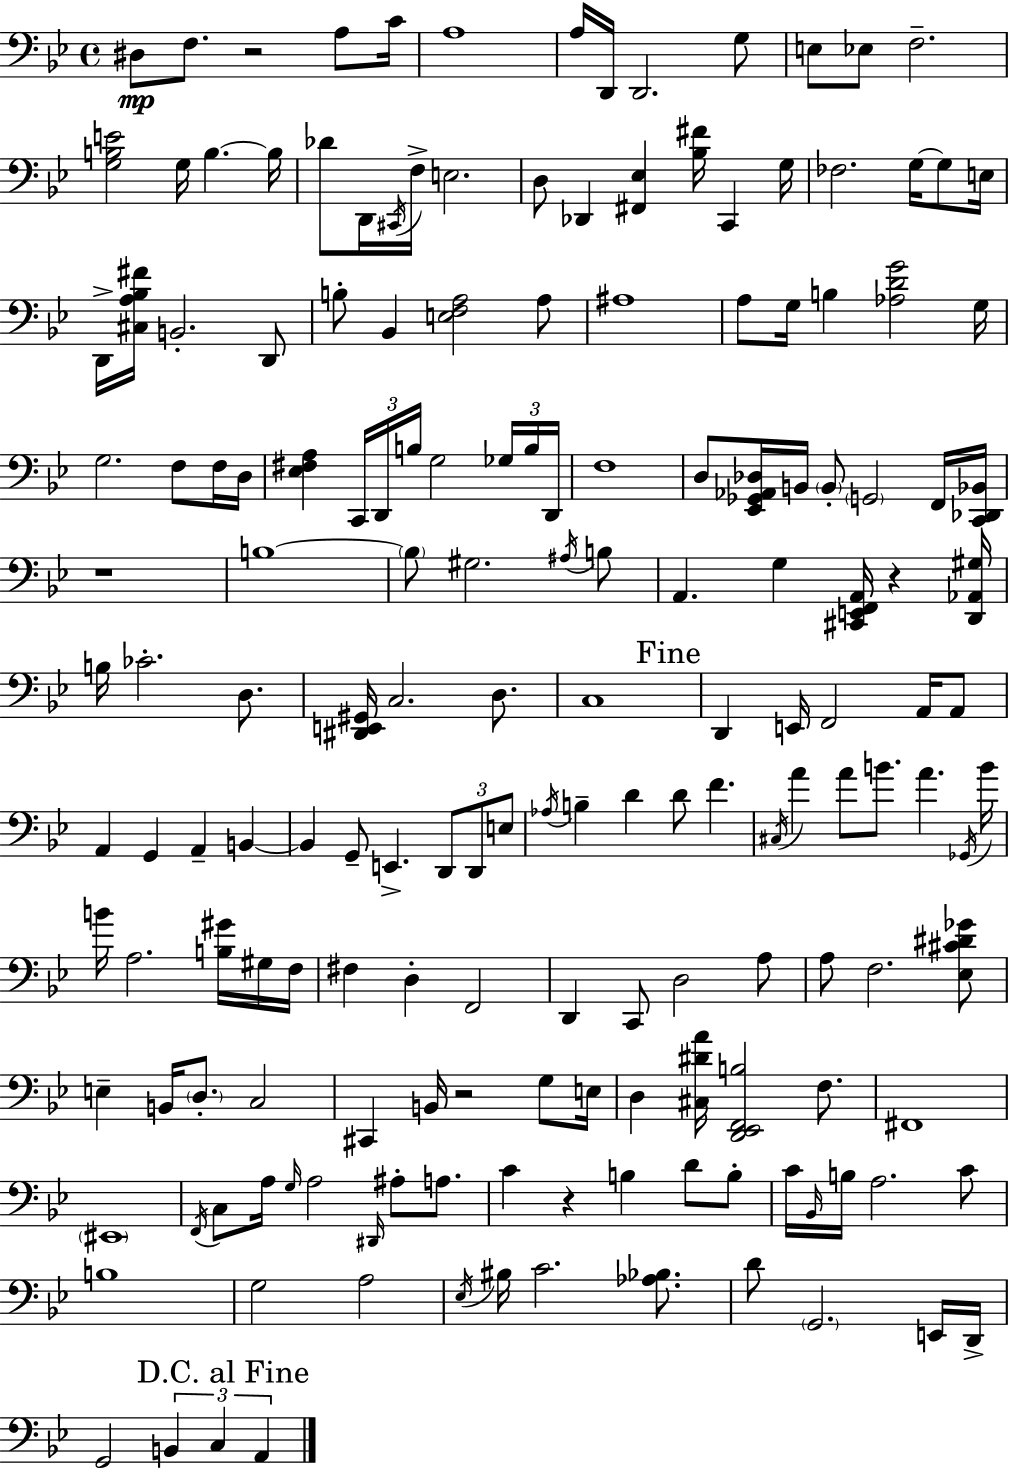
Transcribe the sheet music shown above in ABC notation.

X:1
T:
M:C
L:1/8
K:Bb clef=bass
!mp!^D, F,3/2 z4 A, C/2 | A,8 | A,/2 D,,/2 D,,6 G, | =E, _E, !tenuto!F,6 |
[G,=B,=E]4 G,/2 =B,3- =B,/2 | _D =D,,/2 {/^C,,/2} !accent!F,/2 =E,6 | D, _D,,2 [^F,,E,]2 [B,^F]/2 C,,2 G,/2 | _F,6 G,/2- G, =E,/2 |
!accent!D,,/2 [^C,A,B,^F]/2 .=B,,6 D,, | .=B, _B,,2 [=E,F,A,]4 A, | ^A,8 | A, G,/2 =B,2 [_A,DG]4 G,/2 |
G,6 F, F,/2 D,/2 | [E,^F,A,]2 (3C,,/2 D,,/2 =B,/2 G,4 (3_G,/2 =B,/2 D,,/2 | F,8 | D, [E,,_G,,_A,,_D,]/2 =B,,/2 .=B,, =G,,4 F,,/2 [C,,_D,,_B,,]/2 |
z8 | =B,8- | =B, ^G,6 {/^A,/2} =B, | A,,3 G,2 [^C,,=E,,F,,A,,]/2 z2 [D,,_A,,^G,]/2 |
=B,/2 ._C6 D,3/2 | [^D,,=E,,^G,,]/2 C,6 =D,3/2 | C,8 "^Fine"| D,,2 =E,,/2 F,,4 A,,/2 A,, |
A,,2 G,,2 !tenuto!A,,2 =B,,2- | =B,,2 !tenuto!G,, !accent!=E,,3 (3D,, D,, =E, | {/_A,/2} !tenuto!=B,2 D2 D F3 | {/^C,/2} A2 A =B3/2 A3 {/_G,,/2} =B/2 |
=B/2 A,6 [=B,^G]/2 ^G,/2 F,/2 | ^F,2 .D,2 =F,,4 | D,,2 C,, D,4 A, | A, F,6 [E,^C^D_G] |
!tenuto!=E,2 =B,,/2 .D,3/2 C,4 | ^C,,2 =B,,/2 z4 G, =E,/2 | D,2 [^C,^DA]/2 [=D,,E,,F,,=B,]4 F,3/2 | ^F,,8 |
^E,,8 | {/F,,/2} C, A,/2 {G,/2} A,4 {^D,,/2} .^A, =A,3/2 | C2 z2 =B,2 D .=B, | C/2 {B,,/2} =B,/2 A,6 C |
=B,8 | G,4 A,4 | {/E,/2} ^B,/2 C6 [_A,_B,]3/2 | D G,,6 =E,,/2 !accent!D,,/2 |
G,,4 (3=B,,2 C,2 A,,2 "^D.C. al Fine"|]